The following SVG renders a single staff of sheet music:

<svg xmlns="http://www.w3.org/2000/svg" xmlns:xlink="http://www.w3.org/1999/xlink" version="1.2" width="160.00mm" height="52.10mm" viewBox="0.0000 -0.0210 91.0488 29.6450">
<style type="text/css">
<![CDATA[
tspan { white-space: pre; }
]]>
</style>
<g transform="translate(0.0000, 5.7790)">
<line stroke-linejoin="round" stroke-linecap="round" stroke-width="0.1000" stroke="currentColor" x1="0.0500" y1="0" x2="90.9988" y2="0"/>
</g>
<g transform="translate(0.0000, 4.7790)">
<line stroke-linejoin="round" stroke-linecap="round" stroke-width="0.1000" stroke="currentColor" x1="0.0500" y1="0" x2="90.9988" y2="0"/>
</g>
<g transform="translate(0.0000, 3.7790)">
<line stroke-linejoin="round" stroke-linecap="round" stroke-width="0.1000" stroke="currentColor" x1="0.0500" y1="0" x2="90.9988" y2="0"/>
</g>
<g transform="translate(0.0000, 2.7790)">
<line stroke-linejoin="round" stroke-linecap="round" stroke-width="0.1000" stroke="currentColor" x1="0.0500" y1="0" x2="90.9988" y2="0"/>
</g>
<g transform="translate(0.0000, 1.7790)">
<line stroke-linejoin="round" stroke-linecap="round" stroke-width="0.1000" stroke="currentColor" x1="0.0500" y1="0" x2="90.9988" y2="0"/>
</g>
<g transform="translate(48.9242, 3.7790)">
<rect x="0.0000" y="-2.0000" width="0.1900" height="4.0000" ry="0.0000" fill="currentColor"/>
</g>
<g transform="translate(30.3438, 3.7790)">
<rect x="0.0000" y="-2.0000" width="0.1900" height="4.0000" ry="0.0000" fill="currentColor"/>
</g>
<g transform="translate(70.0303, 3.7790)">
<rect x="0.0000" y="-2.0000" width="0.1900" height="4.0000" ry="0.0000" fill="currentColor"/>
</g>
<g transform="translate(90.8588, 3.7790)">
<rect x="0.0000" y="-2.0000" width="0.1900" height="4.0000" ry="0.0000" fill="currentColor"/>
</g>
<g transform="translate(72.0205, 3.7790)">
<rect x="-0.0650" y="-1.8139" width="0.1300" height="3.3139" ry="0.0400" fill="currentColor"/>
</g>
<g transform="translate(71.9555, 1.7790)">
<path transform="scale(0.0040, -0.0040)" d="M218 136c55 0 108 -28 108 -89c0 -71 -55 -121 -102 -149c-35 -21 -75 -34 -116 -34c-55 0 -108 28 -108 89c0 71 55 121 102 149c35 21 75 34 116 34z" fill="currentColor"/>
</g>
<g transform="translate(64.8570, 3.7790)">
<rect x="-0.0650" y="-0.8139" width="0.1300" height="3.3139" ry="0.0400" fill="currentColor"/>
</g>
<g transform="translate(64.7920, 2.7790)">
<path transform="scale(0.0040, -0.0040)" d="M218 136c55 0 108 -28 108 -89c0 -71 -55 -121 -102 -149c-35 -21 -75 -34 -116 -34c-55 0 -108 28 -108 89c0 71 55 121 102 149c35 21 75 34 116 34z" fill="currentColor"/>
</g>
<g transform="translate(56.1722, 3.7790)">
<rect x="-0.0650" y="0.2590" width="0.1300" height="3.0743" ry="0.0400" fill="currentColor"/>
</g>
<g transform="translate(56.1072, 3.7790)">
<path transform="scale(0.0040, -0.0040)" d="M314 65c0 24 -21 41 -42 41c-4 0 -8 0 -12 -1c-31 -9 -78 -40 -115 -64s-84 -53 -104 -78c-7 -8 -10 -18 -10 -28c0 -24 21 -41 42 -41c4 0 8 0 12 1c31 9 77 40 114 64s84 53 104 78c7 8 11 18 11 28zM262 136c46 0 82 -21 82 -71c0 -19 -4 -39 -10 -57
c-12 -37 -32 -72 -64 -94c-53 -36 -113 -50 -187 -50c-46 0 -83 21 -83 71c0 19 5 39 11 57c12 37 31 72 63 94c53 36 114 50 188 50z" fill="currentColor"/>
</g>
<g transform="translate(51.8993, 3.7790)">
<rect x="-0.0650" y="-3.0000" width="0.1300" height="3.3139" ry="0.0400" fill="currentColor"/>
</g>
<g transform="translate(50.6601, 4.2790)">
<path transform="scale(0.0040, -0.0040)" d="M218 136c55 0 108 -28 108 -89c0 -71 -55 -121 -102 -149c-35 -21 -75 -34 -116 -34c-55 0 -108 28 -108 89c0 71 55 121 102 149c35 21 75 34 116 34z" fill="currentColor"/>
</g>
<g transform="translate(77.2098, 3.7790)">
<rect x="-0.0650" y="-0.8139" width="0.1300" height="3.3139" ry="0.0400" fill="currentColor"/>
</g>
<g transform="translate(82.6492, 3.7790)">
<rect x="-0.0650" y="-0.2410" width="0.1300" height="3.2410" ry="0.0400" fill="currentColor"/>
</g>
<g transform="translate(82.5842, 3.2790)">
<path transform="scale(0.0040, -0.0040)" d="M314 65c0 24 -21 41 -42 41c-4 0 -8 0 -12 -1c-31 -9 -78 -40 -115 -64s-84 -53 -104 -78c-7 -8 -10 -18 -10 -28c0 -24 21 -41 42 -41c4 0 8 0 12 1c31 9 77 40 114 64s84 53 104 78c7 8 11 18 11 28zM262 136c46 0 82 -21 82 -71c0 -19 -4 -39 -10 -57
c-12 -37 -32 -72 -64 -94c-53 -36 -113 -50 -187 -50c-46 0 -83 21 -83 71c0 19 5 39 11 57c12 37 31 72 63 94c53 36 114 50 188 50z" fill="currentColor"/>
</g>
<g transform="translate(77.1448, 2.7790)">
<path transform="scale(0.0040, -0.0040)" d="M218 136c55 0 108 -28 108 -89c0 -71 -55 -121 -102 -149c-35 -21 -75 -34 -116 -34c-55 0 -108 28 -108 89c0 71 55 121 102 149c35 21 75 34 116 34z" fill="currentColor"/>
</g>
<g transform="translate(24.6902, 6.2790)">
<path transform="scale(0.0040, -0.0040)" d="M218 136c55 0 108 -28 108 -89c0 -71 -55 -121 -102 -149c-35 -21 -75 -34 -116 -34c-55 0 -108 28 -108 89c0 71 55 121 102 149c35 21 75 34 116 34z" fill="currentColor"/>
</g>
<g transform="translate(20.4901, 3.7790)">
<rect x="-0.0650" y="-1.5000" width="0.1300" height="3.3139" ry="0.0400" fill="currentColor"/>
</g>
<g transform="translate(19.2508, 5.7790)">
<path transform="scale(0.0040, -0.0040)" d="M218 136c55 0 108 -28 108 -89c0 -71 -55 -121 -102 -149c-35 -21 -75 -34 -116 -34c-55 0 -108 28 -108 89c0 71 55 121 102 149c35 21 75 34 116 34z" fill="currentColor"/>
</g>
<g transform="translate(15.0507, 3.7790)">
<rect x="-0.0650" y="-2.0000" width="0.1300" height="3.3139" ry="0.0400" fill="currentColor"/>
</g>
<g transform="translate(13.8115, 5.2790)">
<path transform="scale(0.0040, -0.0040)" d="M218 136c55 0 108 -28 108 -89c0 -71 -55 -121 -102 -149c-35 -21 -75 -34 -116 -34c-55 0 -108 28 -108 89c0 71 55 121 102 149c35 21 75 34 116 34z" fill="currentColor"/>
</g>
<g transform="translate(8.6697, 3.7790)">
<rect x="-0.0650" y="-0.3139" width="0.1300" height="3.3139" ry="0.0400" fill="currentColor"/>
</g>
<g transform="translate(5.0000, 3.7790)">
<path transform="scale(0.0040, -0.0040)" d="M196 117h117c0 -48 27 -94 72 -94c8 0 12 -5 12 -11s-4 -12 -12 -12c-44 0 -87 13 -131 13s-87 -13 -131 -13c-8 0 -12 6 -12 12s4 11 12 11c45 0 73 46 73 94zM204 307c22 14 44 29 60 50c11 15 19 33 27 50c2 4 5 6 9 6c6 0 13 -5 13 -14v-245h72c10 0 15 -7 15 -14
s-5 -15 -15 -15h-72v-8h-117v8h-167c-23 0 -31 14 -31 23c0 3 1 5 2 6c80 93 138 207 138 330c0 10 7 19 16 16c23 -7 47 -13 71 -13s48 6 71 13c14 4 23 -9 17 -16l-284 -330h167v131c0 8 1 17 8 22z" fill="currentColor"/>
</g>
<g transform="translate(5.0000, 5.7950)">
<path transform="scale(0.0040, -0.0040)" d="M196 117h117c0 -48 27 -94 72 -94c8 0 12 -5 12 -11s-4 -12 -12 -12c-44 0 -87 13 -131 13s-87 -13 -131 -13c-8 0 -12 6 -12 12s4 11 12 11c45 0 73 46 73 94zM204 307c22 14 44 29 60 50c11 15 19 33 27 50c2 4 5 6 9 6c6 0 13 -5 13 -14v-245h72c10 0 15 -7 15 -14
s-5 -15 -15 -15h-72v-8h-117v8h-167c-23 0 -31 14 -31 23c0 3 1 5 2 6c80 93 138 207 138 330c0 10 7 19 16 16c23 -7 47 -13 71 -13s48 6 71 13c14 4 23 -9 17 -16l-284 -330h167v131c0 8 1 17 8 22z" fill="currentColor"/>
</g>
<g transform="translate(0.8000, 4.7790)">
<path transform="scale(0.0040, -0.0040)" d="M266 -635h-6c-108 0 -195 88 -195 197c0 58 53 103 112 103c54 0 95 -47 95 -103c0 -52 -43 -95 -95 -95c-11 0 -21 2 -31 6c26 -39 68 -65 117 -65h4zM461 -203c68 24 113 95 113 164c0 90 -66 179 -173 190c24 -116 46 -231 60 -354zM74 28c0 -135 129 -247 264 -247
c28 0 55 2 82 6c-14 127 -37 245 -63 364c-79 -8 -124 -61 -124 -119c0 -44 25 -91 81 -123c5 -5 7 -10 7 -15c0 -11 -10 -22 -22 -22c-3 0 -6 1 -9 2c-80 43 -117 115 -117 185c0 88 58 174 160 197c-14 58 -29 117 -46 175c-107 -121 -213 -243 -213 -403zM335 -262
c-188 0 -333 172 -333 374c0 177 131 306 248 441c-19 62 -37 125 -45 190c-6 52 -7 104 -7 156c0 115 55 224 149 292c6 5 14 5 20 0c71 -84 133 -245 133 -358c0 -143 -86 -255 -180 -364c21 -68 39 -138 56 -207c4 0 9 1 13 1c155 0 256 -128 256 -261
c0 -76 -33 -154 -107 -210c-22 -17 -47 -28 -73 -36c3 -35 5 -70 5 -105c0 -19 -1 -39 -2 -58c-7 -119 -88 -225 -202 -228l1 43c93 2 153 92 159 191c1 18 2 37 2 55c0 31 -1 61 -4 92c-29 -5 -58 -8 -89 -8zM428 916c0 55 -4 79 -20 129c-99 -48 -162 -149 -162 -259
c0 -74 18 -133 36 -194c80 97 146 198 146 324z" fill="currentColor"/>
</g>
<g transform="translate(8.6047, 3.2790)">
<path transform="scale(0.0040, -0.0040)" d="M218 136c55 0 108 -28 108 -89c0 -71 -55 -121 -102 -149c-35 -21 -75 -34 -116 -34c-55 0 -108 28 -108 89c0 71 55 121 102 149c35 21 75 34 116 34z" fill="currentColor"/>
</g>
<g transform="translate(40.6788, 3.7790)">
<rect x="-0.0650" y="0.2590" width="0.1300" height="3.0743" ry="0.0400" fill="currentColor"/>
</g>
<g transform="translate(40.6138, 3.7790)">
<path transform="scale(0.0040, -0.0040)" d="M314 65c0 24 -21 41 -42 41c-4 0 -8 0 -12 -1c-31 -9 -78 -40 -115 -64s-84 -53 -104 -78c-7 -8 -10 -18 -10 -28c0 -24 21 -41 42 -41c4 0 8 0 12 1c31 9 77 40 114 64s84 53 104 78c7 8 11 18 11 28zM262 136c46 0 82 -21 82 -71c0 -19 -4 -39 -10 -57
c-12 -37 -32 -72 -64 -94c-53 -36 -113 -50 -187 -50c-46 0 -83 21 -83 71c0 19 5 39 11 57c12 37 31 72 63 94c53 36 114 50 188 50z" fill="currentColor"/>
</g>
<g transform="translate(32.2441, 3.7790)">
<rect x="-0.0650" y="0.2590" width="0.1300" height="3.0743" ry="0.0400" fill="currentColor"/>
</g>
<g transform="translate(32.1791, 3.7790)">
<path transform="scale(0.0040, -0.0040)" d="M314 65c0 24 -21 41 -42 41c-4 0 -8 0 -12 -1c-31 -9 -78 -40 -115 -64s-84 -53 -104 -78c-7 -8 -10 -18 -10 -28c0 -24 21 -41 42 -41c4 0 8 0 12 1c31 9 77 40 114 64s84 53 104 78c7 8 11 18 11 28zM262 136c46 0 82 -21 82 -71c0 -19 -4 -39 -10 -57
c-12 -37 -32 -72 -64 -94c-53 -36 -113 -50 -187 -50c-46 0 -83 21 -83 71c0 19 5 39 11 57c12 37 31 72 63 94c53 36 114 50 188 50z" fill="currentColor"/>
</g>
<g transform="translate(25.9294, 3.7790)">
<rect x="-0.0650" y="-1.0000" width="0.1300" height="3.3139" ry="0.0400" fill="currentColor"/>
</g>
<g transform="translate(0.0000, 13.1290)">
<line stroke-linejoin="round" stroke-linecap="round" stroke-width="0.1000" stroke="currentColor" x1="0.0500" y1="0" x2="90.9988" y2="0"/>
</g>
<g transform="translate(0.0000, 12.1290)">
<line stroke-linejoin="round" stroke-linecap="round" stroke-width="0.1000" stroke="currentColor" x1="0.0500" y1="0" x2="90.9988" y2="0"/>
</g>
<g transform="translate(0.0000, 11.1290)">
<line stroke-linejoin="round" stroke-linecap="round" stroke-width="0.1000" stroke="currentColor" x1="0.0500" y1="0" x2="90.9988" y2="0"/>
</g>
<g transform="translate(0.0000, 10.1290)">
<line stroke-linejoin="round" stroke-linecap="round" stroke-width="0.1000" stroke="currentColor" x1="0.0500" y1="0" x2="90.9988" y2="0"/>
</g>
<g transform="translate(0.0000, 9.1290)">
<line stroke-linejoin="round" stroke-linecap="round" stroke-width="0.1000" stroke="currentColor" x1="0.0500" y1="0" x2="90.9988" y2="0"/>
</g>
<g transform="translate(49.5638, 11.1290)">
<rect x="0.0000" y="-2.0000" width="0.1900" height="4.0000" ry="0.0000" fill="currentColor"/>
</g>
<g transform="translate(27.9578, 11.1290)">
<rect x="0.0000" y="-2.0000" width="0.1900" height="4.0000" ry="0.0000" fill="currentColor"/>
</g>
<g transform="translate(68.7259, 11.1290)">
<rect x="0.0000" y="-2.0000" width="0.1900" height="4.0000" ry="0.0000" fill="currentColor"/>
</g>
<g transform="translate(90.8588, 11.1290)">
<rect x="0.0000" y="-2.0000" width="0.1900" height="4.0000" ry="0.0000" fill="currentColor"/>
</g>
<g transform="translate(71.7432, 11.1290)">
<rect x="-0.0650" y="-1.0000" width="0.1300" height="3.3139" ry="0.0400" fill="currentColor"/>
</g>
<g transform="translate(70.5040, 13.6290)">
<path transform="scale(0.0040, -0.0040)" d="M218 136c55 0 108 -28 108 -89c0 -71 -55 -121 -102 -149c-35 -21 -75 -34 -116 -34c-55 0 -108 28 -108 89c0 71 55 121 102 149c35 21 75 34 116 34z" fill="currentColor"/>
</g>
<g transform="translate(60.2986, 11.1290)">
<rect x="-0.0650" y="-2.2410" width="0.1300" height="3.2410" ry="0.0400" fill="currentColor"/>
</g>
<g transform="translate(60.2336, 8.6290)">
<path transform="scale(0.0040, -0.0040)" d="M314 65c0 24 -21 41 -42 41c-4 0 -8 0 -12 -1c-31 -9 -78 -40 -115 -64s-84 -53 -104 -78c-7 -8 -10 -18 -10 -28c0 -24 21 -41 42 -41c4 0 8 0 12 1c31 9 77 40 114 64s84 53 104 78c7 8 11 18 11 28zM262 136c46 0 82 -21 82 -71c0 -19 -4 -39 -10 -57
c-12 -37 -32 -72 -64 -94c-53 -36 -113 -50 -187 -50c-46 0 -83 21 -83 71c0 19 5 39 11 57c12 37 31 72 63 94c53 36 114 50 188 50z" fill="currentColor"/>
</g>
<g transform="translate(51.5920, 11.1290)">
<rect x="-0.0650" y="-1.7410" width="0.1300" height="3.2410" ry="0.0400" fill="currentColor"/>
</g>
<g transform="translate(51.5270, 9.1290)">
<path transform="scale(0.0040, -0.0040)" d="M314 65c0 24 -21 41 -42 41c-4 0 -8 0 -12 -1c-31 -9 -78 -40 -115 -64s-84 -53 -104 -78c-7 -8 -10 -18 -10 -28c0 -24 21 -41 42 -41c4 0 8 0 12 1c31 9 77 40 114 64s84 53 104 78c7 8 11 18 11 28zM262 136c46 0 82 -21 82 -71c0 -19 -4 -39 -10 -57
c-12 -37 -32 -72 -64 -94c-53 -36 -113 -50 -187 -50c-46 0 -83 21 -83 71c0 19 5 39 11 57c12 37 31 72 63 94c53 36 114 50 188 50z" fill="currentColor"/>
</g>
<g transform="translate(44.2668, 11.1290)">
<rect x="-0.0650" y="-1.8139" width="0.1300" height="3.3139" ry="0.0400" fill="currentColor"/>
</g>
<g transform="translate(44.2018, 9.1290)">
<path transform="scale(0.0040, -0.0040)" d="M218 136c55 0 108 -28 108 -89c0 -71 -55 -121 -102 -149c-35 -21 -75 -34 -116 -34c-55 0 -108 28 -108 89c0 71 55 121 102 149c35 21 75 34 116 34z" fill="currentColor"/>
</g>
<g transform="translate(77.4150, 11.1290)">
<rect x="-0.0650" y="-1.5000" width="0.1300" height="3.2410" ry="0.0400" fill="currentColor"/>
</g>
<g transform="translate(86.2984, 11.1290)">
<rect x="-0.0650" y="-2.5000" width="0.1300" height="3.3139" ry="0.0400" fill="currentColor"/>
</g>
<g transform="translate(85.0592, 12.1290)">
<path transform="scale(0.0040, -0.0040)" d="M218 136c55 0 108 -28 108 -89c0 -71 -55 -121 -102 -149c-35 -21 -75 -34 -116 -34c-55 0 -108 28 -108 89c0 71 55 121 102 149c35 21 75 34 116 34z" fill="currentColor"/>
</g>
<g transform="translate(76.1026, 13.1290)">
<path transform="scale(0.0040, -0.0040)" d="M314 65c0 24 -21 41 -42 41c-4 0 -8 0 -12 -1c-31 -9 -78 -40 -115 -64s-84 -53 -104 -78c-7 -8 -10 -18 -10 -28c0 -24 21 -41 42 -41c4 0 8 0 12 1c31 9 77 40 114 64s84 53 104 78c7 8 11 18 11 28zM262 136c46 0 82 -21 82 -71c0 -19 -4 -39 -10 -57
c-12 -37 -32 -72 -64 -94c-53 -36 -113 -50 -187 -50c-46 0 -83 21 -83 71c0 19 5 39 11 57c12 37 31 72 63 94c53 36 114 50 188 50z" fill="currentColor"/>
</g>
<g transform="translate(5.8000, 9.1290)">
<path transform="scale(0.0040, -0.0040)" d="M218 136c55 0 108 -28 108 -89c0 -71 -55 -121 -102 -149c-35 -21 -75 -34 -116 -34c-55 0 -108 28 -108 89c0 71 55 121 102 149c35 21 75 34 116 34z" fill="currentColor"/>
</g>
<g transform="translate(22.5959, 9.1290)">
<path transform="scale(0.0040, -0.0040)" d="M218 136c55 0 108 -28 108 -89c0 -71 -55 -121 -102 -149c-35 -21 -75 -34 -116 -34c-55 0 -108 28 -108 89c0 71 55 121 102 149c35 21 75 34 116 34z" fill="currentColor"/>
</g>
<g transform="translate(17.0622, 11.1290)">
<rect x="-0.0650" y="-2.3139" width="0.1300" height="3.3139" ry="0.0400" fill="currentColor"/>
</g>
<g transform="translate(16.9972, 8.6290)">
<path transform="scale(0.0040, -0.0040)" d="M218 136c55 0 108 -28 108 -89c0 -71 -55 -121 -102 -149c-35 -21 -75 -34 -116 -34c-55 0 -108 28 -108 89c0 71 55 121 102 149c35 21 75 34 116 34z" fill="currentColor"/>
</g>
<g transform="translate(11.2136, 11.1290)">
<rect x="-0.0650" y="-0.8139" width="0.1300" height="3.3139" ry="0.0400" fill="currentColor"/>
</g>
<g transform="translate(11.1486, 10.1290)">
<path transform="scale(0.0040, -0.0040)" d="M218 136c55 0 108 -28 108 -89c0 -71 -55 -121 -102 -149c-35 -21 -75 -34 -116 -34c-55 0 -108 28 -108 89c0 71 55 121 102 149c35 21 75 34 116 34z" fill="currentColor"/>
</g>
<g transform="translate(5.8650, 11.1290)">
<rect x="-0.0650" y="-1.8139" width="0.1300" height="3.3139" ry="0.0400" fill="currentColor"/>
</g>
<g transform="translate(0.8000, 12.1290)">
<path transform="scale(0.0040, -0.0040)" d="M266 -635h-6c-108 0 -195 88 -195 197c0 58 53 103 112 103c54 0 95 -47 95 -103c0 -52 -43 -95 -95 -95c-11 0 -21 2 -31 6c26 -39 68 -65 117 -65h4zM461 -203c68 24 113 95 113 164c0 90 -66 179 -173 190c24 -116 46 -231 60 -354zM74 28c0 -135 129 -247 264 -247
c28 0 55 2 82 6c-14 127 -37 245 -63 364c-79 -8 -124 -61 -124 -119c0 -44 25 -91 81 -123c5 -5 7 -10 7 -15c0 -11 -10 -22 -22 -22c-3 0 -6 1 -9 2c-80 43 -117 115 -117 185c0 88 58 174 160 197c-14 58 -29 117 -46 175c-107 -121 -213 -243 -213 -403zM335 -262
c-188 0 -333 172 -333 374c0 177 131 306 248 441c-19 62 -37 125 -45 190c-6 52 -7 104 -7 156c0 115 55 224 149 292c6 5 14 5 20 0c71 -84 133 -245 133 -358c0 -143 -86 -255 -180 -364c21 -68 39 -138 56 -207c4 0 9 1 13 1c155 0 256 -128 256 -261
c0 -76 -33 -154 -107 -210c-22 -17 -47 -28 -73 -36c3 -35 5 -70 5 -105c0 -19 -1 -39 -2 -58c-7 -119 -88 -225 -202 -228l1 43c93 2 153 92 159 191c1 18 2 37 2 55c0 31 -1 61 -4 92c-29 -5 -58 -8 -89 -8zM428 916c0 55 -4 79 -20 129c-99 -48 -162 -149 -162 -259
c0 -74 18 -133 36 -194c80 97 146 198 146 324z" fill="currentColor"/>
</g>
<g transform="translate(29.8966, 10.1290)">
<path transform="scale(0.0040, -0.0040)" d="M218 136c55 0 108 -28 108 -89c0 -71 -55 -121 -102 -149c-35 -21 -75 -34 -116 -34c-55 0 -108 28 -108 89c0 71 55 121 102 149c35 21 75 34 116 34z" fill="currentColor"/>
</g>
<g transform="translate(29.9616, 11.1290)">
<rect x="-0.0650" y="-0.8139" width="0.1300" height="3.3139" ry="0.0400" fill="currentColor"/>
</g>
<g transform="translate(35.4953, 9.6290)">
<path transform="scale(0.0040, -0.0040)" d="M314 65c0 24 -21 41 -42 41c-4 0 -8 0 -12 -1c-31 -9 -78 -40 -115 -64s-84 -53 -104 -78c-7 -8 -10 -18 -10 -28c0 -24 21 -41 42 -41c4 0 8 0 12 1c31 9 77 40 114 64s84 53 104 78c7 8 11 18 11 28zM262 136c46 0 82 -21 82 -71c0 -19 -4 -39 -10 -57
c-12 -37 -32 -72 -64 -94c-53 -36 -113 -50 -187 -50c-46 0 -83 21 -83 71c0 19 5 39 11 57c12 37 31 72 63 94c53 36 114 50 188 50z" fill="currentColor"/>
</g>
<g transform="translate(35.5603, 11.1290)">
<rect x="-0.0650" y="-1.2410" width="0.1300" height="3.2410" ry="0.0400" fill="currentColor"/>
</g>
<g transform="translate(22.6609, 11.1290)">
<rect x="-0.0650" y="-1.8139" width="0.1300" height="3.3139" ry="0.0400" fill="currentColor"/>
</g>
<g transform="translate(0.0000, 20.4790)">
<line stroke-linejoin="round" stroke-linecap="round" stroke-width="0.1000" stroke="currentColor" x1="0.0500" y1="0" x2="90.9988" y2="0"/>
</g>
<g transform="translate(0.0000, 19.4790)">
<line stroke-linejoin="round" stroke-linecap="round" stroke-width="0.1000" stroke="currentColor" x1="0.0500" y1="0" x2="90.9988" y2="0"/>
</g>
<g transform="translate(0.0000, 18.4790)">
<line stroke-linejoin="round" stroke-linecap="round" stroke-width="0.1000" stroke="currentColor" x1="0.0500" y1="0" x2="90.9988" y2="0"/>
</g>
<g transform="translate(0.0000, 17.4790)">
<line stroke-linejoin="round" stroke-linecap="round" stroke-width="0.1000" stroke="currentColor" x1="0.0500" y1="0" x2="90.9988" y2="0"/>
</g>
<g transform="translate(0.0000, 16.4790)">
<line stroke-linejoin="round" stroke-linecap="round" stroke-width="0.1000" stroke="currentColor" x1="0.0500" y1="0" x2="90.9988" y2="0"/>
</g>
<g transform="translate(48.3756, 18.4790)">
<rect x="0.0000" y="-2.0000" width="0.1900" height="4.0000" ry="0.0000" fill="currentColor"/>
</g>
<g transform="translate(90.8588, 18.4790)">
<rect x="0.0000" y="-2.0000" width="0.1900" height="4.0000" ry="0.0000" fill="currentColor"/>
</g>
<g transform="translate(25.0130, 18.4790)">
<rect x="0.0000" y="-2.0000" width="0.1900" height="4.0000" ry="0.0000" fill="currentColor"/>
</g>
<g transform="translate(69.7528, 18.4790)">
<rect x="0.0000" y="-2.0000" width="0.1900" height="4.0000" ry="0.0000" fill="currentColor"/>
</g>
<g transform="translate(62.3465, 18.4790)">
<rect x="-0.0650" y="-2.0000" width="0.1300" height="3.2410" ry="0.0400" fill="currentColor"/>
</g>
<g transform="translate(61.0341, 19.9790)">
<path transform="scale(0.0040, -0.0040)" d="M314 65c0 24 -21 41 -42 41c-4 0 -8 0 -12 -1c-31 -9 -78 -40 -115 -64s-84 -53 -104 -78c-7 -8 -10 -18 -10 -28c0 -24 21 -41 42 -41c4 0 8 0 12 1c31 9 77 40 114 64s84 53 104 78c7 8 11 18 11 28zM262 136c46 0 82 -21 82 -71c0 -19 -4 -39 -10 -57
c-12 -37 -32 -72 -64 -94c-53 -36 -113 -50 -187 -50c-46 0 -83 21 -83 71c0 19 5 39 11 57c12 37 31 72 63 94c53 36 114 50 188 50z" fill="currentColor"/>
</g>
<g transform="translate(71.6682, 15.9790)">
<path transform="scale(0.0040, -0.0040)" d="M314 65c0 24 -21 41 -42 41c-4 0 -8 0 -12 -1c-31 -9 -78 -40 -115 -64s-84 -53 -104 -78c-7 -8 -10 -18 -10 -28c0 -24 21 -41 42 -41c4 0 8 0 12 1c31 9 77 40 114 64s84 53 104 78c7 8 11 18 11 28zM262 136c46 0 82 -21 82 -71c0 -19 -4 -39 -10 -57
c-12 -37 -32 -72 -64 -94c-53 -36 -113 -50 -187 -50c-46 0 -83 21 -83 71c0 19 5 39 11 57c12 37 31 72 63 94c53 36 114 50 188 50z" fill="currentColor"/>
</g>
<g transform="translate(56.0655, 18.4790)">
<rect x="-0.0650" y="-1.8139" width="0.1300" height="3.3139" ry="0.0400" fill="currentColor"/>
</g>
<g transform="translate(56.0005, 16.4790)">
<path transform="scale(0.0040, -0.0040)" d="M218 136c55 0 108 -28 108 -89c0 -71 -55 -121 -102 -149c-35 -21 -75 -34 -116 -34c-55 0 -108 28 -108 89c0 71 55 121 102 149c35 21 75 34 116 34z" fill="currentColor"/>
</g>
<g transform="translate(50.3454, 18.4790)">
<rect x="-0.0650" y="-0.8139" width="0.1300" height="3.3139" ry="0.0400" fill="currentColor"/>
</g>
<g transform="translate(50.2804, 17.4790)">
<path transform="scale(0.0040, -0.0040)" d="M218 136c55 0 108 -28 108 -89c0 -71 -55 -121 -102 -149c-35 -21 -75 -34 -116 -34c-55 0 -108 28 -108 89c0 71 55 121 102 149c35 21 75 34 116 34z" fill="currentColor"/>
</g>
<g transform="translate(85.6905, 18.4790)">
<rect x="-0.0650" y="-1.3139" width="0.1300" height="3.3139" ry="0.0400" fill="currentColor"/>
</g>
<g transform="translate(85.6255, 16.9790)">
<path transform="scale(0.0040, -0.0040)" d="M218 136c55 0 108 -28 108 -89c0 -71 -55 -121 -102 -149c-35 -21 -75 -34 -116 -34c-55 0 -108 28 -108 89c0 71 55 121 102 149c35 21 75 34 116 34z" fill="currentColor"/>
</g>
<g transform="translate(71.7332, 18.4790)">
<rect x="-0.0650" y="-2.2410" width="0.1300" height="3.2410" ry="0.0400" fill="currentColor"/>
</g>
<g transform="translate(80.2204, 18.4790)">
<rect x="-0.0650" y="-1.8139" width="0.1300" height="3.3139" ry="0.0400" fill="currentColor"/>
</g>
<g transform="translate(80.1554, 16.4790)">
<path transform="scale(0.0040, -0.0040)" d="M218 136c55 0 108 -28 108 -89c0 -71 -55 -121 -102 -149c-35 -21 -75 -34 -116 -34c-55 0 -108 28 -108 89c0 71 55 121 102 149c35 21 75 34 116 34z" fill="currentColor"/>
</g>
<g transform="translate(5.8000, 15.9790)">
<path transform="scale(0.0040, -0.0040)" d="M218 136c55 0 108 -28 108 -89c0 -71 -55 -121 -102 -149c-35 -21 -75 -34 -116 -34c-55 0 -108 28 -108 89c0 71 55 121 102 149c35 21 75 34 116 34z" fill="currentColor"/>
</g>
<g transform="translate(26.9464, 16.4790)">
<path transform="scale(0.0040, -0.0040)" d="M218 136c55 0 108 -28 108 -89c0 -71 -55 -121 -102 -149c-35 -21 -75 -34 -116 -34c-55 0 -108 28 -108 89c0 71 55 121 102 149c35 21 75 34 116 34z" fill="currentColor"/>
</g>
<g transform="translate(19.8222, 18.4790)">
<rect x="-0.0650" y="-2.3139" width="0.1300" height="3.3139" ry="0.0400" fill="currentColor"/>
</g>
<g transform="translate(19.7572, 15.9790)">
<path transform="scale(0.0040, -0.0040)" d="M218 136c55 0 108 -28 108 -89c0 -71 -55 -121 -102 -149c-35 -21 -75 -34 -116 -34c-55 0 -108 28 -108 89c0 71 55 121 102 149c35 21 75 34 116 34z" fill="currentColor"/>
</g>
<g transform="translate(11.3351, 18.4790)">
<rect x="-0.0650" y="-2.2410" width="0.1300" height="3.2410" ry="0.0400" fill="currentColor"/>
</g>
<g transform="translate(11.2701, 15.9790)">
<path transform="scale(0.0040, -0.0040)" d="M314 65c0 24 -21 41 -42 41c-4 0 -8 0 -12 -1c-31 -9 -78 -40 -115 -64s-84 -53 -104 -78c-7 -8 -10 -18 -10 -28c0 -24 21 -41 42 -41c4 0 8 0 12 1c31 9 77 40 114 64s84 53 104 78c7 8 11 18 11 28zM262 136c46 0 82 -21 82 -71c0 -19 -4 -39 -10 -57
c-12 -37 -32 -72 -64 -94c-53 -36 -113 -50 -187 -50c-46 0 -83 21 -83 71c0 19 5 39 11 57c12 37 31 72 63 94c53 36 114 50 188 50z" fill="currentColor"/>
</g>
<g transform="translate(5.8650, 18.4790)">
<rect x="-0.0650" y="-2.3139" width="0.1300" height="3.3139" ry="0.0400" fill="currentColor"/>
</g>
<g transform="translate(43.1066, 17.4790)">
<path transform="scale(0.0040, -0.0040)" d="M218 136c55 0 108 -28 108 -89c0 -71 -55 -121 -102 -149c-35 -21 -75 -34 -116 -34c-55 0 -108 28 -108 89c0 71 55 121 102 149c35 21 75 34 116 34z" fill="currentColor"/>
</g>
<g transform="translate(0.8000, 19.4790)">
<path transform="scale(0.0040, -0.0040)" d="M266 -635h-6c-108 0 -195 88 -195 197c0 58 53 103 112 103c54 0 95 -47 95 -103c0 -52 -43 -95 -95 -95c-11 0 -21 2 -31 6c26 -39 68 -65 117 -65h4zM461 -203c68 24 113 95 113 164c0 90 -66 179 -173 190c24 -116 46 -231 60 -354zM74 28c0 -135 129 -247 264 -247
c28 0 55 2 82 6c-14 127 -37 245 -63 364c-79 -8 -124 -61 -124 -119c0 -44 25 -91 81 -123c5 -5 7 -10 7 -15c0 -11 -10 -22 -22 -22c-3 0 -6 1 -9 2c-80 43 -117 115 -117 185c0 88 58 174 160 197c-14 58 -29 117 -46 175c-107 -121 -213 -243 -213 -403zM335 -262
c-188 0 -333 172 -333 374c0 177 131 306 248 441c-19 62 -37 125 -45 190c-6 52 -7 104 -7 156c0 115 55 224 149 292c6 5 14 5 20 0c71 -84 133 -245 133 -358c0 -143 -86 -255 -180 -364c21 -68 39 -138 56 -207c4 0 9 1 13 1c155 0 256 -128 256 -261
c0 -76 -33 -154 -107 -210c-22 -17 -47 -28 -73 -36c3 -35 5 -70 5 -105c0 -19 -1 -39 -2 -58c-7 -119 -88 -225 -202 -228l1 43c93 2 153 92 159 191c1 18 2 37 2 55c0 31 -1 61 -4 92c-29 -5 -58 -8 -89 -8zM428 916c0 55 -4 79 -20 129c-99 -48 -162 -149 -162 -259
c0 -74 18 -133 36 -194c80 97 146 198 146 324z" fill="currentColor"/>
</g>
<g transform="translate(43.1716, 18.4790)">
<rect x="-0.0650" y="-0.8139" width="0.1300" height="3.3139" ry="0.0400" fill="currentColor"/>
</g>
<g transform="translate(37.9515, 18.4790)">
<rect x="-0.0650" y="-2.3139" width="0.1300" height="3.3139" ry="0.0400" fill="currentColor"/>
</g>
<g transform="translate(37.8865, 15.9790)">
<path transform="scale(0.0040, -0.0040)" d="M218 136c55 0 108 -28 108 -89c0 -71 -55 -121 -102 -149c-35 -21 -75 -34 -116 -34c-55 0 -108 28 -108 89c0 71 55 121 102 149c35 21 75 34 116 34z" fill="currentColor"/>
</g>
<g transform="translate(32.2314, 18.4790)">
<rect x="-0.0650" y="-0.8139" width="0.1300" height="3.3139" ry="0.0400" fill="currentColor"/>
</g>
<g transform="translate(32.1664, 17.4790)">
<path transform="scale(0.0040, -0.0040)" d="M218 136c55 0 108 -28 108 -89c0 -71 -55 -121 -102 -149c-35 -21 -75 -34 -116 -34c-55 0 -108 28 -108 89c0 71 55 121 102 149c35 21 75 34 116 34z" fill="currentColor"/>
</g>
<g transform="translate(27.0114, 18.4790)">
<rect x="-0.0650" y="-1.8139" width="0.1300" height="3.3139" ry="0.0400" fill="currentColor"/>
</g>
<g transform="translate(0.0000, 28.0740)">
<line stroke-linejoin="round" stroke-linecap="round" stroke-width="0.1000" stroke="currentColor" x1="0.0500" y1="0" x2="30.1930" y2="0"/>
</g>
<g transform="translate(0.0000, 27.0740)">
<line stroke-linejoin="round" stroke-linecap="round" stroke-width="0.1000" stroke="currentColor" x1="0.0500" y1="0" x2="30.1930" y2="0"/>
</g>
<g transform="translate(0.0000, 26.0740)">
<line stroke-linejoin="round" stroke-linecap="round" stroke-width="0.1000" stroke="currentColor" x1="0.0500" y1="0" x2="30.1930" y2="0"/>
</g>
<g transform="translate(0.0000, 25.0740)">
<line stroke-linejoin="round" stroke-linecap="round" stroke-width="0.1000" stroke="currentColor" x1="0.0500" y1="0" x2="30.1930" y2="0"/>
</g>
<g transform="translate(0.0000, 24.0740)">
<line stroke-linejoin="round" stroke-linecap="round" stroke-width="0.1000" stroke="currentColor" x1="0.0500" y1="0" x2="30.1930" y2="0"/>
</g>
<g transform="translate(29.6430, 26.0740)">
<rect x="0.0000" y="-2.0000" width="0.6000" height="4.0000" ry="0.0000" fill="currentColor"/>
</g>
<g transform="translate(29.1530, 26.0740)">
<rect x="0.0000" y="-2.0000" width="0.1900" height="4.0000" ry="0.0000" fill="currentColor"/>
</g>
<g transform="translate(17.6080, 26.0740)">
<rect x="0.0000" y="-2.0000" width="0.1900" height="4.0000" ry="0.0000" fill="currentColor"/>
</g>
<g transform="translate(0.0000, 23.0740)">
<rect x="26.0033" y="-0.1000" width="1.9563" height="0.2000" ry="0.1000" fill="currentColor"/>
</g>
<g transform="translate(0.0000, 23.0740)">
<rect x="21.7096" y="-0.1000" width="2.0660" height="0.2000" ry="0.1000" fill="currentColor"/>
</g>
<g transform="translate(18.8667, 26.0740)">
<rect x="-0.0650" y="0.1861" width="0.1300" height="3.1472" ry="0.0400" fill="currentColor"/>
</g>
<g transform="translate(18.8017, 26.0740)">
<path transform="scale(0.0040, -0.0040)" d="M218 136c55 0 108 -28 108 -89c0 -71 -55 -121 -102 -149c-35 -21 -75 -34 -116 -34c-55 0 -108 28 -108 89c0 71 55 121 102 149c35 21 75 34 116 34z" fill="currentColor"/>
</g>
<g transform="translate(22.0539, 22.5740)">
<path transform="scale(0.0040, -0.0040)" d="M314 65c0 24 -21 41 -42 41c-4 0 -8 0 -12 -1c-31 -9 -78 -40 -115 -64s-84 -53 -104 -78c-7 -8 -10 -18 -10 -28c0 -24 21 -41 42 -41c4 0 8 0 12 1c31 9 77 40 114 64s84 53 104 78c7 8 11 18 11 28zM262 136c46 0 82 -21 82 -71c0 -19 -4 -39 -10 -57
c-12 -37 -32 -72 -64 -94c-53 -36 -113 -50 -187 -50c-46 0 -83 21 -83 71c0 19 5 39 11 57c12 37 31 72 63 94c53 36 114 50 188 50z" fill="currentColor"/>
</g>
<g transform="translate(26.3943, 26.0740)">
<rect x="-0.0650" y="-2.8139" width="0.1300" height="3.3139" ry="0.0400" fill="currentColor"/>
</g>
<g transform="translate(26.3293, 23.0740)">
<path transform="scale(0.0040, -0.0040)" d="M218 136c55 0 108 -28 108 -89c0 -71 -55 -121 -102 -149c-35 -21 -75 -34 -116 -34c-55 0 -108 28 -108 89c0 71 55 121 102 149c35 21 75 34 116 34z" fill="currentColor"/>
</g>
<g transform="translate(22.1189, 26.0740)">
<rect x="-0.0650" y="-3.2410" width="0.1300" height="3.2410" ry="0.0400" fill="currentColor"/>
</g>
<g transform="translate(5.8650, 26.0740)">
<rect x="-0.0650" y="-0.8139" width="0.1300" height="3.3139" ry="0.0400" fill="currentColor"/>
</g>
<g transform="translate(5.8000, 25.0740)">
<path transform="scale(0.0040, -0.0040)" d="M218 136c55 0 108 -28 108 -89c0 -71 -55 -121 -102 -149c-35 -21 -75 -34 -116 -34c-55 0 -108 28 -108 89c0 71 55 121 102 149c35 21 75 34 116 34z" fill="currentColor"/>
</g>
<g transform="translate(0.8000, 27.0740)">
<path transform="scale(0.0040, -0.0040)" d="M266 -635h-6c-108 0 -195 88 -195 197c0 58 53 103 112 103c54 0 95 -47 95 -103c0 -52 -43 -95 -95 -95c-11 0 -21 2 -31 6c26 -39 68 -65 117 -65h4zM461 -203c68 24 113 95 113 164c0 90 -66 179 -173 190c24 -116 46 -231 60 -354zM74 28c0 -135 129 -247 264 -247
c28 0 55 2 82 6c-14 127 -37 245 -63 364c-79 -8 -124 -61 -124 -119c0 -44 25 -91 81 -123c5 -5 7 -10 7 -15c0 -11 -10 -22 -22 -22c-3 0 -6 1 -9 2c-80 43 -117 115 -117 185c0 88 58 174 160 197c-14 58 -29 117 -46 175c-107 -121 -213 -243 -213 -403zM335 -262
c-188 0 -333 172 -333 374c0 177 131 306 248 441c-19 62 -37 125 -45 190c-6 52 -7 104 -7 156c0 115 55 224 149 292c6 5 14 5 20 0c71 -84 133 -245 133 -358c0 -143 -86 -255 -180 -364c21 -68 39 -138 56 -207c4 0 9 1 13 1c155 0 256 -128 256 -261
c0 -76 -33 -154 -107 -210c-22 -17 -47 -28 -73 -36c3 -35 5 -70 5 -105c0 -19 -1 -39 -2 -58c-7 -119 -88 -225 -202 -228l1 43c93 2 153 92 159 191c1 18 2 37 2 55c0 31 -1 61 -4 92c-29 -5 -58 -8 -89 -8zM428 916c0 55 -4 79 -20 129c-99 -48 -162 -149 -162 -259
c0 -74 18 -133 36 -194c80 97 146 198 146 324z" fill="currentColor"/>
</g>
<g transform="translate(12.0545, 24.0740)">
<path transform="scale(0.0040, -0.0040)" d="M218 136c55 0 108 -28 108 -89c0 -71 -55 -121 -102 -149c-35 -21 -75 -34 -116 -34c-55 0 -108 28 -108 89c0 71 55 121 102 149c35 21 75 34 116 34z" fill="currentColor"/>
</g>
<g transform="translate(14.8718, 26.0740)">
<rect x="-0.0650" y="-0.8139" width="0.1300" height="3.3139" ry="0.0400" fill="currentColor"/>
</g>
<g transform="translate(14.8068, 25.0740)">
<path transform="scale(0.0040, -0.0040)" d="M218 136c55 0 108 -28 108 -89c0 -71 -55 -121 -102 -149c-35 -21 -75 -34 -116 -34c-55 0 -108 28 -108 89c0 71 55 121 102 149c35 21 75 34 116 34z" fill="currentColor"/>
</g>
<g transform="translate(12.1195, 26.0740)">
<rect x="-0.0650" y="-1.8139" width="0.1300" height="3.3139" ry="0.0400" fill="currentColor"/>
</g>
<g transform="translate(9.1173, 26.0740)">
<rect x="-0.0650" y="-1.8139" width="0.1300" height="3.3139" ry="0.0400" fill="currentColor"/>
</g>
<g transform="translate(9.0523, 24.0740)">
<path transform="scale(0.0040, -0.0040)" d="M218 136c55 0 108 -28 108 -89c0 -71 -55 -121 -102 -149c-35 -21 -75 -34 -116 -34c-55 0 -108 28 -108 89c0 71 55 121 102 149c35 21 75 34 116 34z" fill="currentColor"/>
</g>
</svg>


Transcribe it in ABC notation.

X:1
T:
M:4/4
L:1/8
K:C
c2 F2 E2 D2 | B4 B4 | A2 B4 d2 | f2 d2 c4 |
f2 d2 g2 f2 | d2 e4 f2 | f4 g4 | D2 E4 G2 |
g2 g4 g2 | f2 d2 g2 d2 | d2 f2 F4 | g4 f2 e2 |
d2 f2 f2 d2 | B2 b4 a2 |]